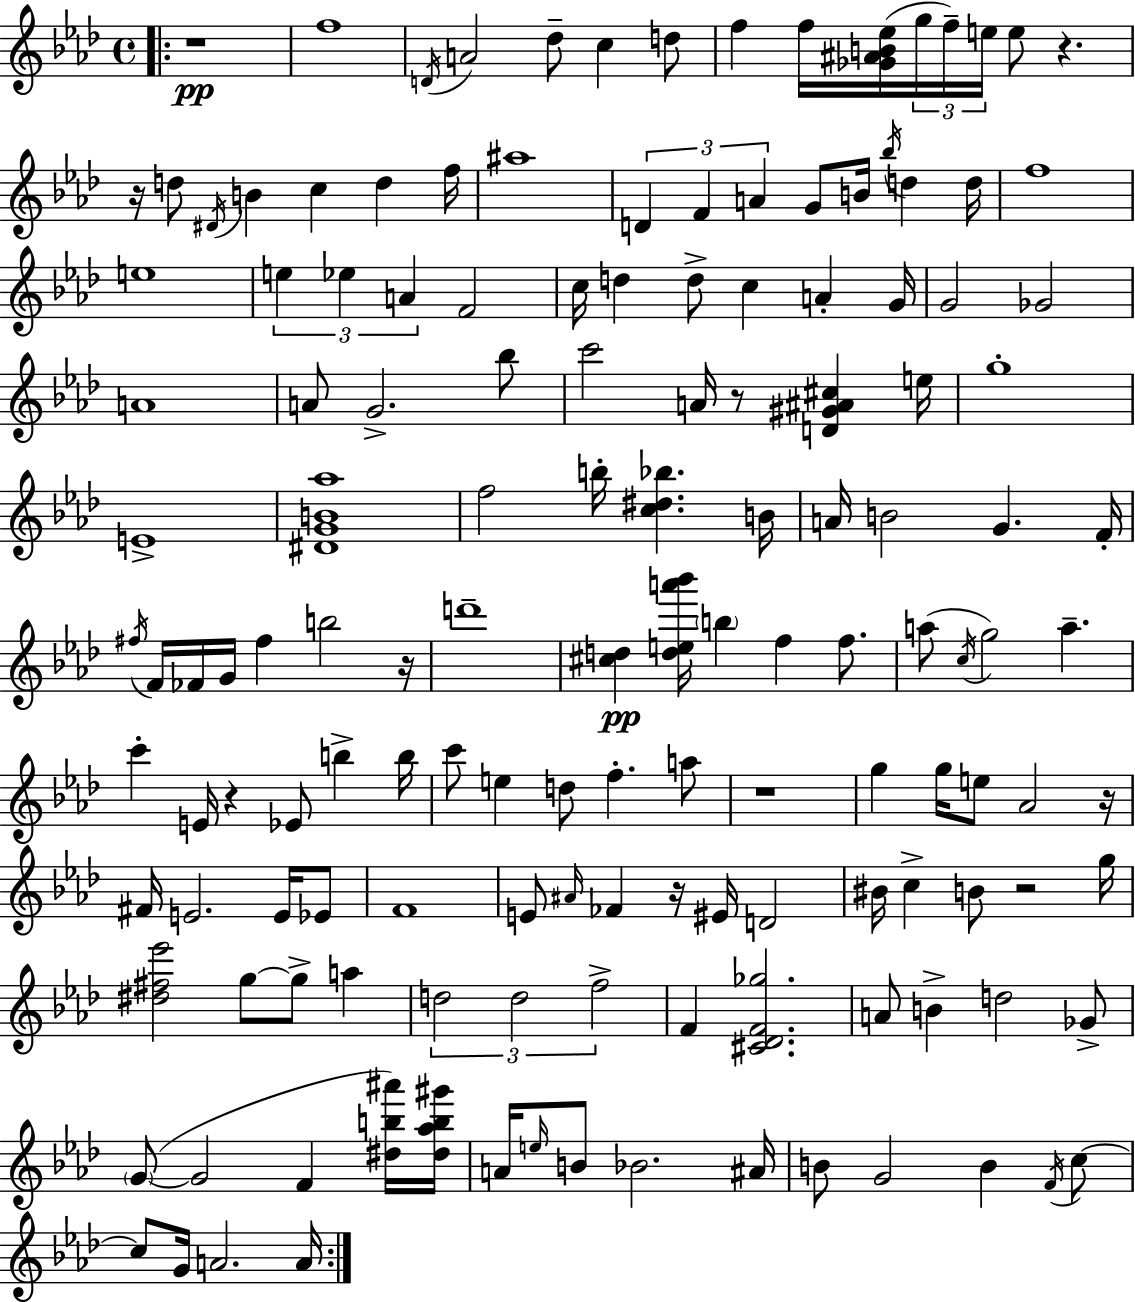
{
  \clef treble
  \time 4/4
  \defaultTimeSignature
  \key f \minor
  \repeat volta 2 { \bar ".|:" r1\pp | f''1 | \acciaccatura { d'16 } a'2 des''8-- c''4 d''8 | f''4 f''16 <ges' ais' b' ees''>16( \tuplet 3/2 { g''16 f''16--) e''16 } e''8 r4. | \break r16 d''8 \acciaccatura { dis'16 } b'4 c''4 d''4 f''16 | ais''1 | \tuplet 3/2 { d'4 f'4 a'4 } g'8 b'16 \acciaccatura { bes''16 } d''4 d''16 | f''1 | \break e''1 | \tuplet 3/2 { e''4 ees''4 a'4 } f'2 | c''16 d''4 d''8-> c''4 a'4-. g'16 | g'2 ges'2 | \break a'1 | a'8 g'2.-> bes''8 | c'''2 a'16 r8 <d' gis' ais' cis''>4 e''16 | g''1-. | \break e'1-> | <dis' g' b' aes''>1 | f''2 b''16-. <c'' dis'' bes''>4. b'16 | a'16 b'2 g'4. f'16-. | \break \acciaccatura { fis''16 } f'16 fes'16 g'16 fis''4 b''2 r16 | d'''1-- | <cis'' d''>4\pp <d'' e'' a''' bes'''>16 \parenthesize b''4 f''4 f''8. | a''8( \acciaccatura { c''16 } g''2) a''4.-- | \break c'''4-. e'16 r4 ees'8 b''4-> b''16 | c'''8 e''4 d''8 f''4.-. a''8 | r1 | g''4 g''16 e''8 aes'2 r16 | \break fis'16 e'2. e'16 ees'8 | f'1 | e'8 \grace { ais'16 } fes'4 r16 eis'16 d'2 | bis'16 c''4-> b'8 r2 g''16 | \break <dis'' fis'' ees'''>2 g''8~ g''8-> a''4 | \tuplet 3/2 { d''2 d''2 f''2-> } | f'4 <cis' des' f' ges''>2. | a'8 b'4-> d''2 ges'8-> | \break \parenthesize g'8~( g'2 f'4 <dis'' b'' ais'''>16) <dis'' aes'' b'' gis'''>16 | a'16 \grace { e''16 } b'8 bes'2. ais'16 | b'8 g'2 b'4 \acciaccatura { f'16 } c''8~ | c''8 g'16 a'2. a'16 | \break }
}